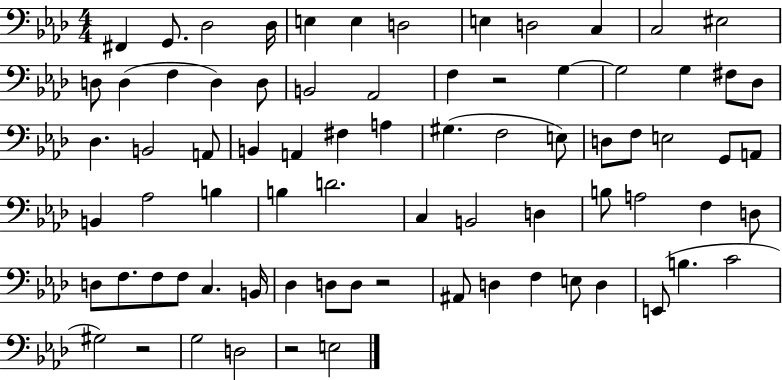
F#2/q G2/e. Db3/h Db3/s E3/q E3/q D3/h E3/q D3/h C3/q C3/h E#3/h D3/e D3/q F3/q D3/q D3/e B2/h Ab2/h F3/q R/h G3/q G3/h G3/q F#3/e Db3/e Db3/q. B2/h A2/e B2/q A2/q F#3/q A3/q G#3/q. F3/h E3/e D3/e F3/e E3/h G2/e A2/e B2/q Ab3/h B3/q B3/q D4/h. C3/q B2/h D3/q B3/e A3/h F3/q D3/e D3/e F3/e. F3/e F3/e C3/q. B2/s Db3/q D3/e D3/e R/h A#2/e D3/q F3/q E3/e D3/q E2/e B3/q. C4/h G#3/h R/h G3/h D3/h R/h E3/h